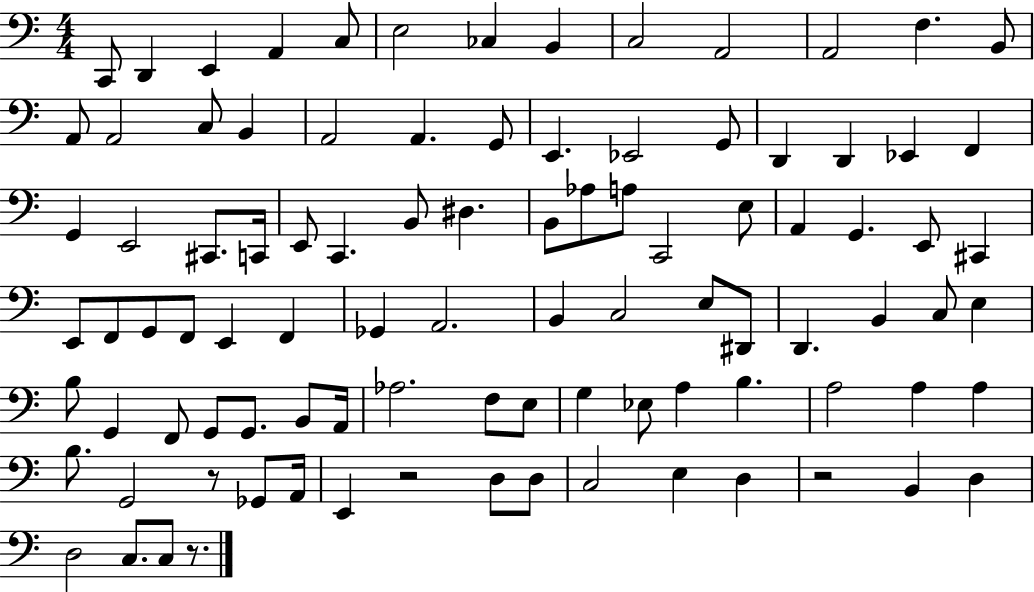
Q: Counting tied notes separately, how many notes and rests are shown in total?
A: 96